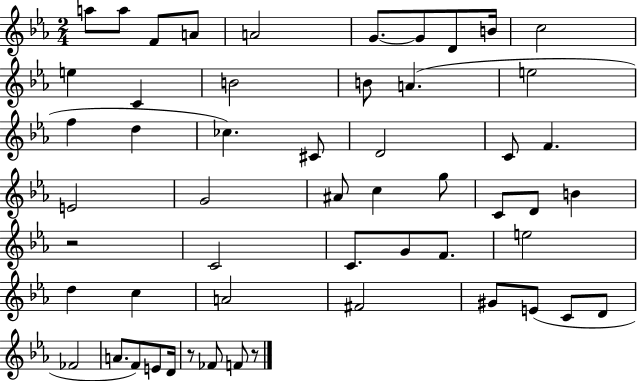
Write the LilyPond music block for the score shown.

{
  \clef treble
  \numericTimeSignature
  \time 2/4
  \key ees \major
  a''8 a''8 f'8 a'8 | a'2 | g'8.~ g'8 d'8 b'16 | c''2 | \break e''4 c'4 | b'2 | b'8 a'4.( | e''2 | \break f''4 d''4 | ces''4.) cis'8 | d'2 | c'8 f'4. | \break e'2 | g'2 | ais'8 c''4 g''8 | c'8 d'8 b'4 | \break r2 | c'2 | c'8. g'8 f'8. | e''2 | \break d''4 c''4 | a'2 | fis'2 | gis'8 e'8( c'8 d'8 | \break fes'2 | a'8. f'8) e'8 d'16 | r8 fes'8 f'8 r8 | \bar "|."
}